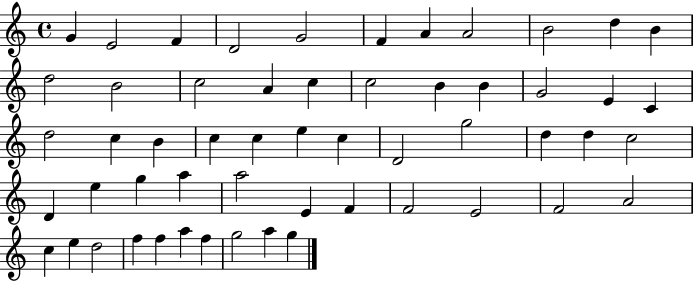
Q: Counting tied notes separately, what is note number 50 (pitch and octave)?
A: F5